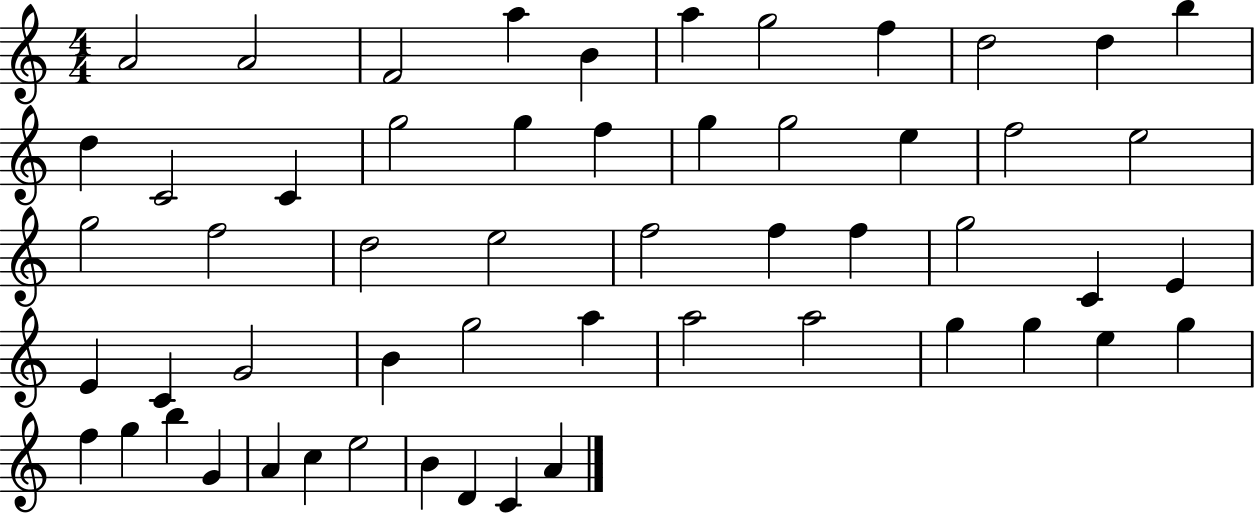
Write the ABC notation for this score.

X:1
T:
M:4/4
L:1/8
K:C
A4 A4 | F4 a2 B2 | a2 g4 f2 | d4 d2 b2 |
d2 C4 C2 | g4 g2 f2 | g2 g4 e2 | f4 e4 |
g4 f4 | d4 e4 | f4 f2 f2 | g4 C2 E2 |
E2 C2 G4 | B2 g4 a2 | a4 a4 | g2 g2 e2 g2 |
f2 g2 b2 G2 | A2 c2 e4 | B2 D2 C2 A2 |]